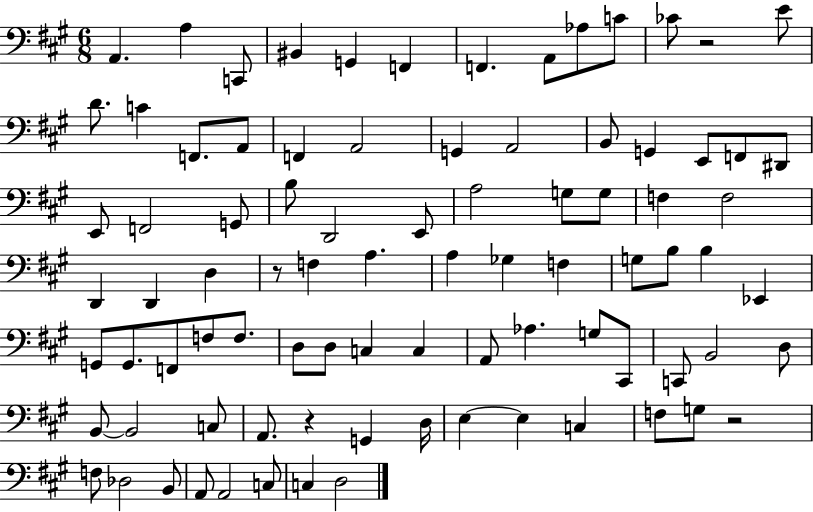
A2/q. A3/q C2/e B#2/q G2/q F2/q F2/q. A2/e Ab3/e C4/e Cb4/e R/h E4/e D4/e. C4/q F2/e. A2/e F2/q A2/h G2/q A2/h B2/e G2/q E2/e F2/e D#2/e E2/e F2/h G2/e B3/e D2/h E2/e A3/h G3/e G3/e F3/q F3/h D2/q D2/q D3/q R/e F3/q A3/q. A3/q Gb3/q F3/q G3/e B3/e B3/q Eb2/q G2/e G2/e. F2/e F3/e F3/e. D3/e D3/e C3/q C3/q A2/e Ab3/q. G3/e C#2/e C2/e B2/h D3/e B2/e B2/h C3/e A2/e. R/q G2/q D3/s E3/q E3/q C3/q F3/e G3/e R/h F3/e Db3/h B2/e A2/e A2/h C3/e C3/q D3/h